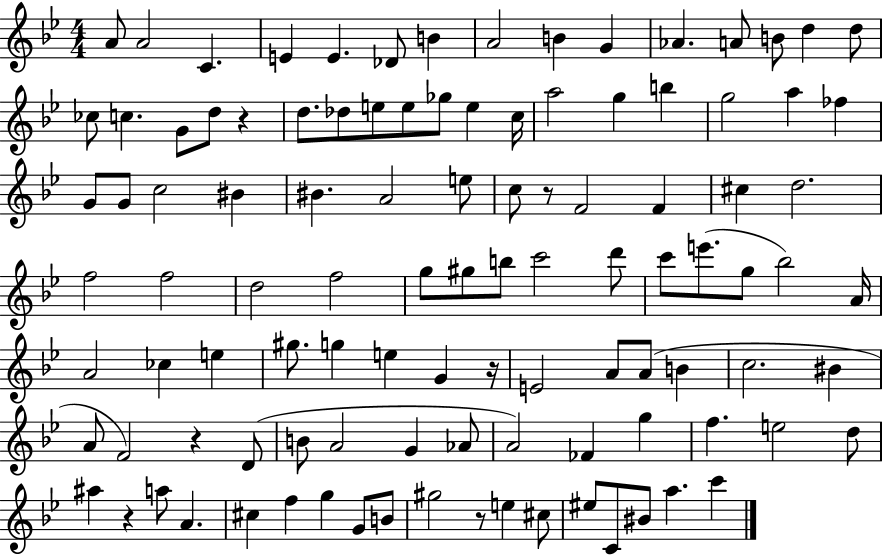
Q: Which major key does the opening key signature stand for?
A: Bb major